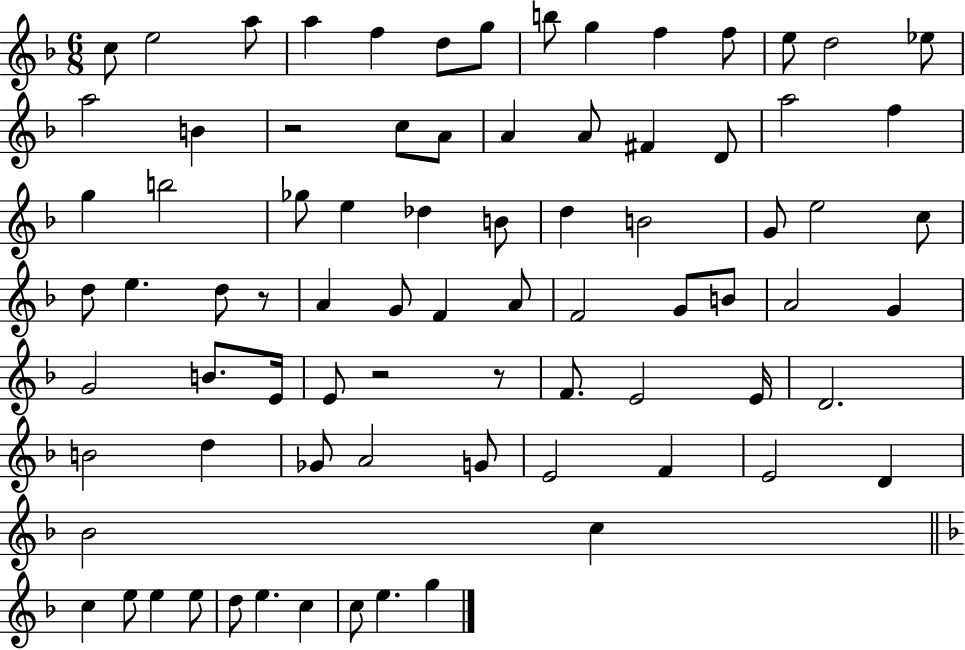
{
  \clef treble
  \numericTimeSignature
  \time 6/8
  \key f \major
  c''8 e''2 a''8 | a''4 f''4 d''8 g''8 | b''8 g''4 f''4 f''8 | e''8 d''2 ees''8 | \break a''2 b'4 | r2 c''8 a'8 | a'4 a'8 fis'4 d'8 | a''2 f''4 | \break g''4 b''2 | ges''8 e''4 des''4 b'8 | d''4 b'2 | g'8 e''2 c''8 | \break d''8 e''4. d''8 r8 | a'4 g'8 f'4 a'8 | f'2 g'8 b'8 | a'2 g'4 | \break g'2 b'8. e'16 | e'8 r2 r8 | f'8. e'2 e'16 | d'2. | \break b'2 d''4 | ges'8 a'2 g'8 | e'2 f'4 | e'2 d'4 | \break bes'2 c''4 | \bar "||" \break \key d \minor c''4 e''8 e''4 e''8 | d''8 e''4. c''4 | c''8 e''4. g''4 | \bar "|."
}